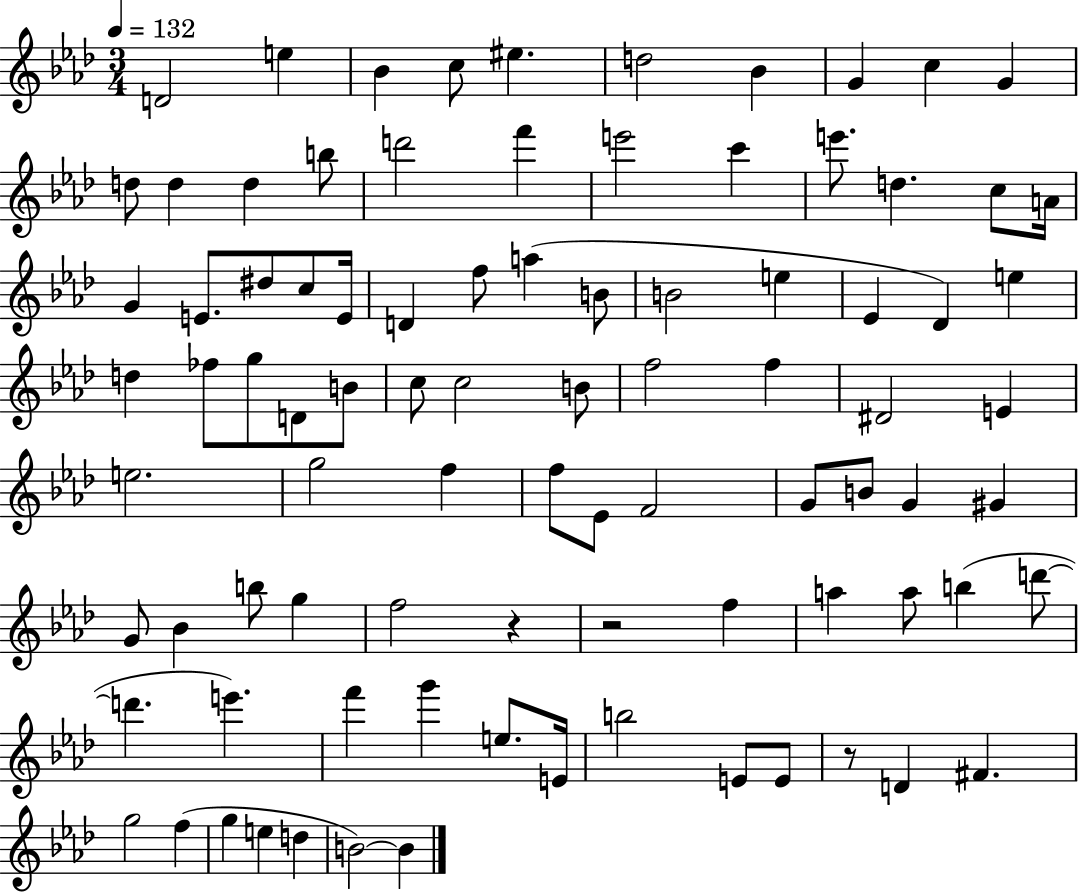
X:1
T:
M:3/4
L:1/8
Q:1/4=132
K:Ab
=D4 =e2 | B2 c ^e3 | =d4 B2 | G2 c2 G2 |
=d =d2 =d2 =b | =d'4 f'2 | =e'4 c'2 | =e'3/2 =d3 c =A/2 |
G2 =E3/2 ^d c =E/2 | =D2 f (=a2 =B | =B4 =e2 | E2 D2) =e2 |
=d2 _f g =D =B | c c4 =B | f4 f2 | ^D4 =E2 |
=e6 | g4 f2 | f E F4 | G =B G2 ^G2 |
G B2 =b g2 | f4 z2 | z4 f2 | =a2 =a (=b2 =d'- |
=d'3 =e'3) | f'2 g'2 =e3/2 =E/2 | =b4 =E =E | z =D2 ^F3 |
g4 (f2 | g2 =e2 =d2 | =B4-) =B2 |]